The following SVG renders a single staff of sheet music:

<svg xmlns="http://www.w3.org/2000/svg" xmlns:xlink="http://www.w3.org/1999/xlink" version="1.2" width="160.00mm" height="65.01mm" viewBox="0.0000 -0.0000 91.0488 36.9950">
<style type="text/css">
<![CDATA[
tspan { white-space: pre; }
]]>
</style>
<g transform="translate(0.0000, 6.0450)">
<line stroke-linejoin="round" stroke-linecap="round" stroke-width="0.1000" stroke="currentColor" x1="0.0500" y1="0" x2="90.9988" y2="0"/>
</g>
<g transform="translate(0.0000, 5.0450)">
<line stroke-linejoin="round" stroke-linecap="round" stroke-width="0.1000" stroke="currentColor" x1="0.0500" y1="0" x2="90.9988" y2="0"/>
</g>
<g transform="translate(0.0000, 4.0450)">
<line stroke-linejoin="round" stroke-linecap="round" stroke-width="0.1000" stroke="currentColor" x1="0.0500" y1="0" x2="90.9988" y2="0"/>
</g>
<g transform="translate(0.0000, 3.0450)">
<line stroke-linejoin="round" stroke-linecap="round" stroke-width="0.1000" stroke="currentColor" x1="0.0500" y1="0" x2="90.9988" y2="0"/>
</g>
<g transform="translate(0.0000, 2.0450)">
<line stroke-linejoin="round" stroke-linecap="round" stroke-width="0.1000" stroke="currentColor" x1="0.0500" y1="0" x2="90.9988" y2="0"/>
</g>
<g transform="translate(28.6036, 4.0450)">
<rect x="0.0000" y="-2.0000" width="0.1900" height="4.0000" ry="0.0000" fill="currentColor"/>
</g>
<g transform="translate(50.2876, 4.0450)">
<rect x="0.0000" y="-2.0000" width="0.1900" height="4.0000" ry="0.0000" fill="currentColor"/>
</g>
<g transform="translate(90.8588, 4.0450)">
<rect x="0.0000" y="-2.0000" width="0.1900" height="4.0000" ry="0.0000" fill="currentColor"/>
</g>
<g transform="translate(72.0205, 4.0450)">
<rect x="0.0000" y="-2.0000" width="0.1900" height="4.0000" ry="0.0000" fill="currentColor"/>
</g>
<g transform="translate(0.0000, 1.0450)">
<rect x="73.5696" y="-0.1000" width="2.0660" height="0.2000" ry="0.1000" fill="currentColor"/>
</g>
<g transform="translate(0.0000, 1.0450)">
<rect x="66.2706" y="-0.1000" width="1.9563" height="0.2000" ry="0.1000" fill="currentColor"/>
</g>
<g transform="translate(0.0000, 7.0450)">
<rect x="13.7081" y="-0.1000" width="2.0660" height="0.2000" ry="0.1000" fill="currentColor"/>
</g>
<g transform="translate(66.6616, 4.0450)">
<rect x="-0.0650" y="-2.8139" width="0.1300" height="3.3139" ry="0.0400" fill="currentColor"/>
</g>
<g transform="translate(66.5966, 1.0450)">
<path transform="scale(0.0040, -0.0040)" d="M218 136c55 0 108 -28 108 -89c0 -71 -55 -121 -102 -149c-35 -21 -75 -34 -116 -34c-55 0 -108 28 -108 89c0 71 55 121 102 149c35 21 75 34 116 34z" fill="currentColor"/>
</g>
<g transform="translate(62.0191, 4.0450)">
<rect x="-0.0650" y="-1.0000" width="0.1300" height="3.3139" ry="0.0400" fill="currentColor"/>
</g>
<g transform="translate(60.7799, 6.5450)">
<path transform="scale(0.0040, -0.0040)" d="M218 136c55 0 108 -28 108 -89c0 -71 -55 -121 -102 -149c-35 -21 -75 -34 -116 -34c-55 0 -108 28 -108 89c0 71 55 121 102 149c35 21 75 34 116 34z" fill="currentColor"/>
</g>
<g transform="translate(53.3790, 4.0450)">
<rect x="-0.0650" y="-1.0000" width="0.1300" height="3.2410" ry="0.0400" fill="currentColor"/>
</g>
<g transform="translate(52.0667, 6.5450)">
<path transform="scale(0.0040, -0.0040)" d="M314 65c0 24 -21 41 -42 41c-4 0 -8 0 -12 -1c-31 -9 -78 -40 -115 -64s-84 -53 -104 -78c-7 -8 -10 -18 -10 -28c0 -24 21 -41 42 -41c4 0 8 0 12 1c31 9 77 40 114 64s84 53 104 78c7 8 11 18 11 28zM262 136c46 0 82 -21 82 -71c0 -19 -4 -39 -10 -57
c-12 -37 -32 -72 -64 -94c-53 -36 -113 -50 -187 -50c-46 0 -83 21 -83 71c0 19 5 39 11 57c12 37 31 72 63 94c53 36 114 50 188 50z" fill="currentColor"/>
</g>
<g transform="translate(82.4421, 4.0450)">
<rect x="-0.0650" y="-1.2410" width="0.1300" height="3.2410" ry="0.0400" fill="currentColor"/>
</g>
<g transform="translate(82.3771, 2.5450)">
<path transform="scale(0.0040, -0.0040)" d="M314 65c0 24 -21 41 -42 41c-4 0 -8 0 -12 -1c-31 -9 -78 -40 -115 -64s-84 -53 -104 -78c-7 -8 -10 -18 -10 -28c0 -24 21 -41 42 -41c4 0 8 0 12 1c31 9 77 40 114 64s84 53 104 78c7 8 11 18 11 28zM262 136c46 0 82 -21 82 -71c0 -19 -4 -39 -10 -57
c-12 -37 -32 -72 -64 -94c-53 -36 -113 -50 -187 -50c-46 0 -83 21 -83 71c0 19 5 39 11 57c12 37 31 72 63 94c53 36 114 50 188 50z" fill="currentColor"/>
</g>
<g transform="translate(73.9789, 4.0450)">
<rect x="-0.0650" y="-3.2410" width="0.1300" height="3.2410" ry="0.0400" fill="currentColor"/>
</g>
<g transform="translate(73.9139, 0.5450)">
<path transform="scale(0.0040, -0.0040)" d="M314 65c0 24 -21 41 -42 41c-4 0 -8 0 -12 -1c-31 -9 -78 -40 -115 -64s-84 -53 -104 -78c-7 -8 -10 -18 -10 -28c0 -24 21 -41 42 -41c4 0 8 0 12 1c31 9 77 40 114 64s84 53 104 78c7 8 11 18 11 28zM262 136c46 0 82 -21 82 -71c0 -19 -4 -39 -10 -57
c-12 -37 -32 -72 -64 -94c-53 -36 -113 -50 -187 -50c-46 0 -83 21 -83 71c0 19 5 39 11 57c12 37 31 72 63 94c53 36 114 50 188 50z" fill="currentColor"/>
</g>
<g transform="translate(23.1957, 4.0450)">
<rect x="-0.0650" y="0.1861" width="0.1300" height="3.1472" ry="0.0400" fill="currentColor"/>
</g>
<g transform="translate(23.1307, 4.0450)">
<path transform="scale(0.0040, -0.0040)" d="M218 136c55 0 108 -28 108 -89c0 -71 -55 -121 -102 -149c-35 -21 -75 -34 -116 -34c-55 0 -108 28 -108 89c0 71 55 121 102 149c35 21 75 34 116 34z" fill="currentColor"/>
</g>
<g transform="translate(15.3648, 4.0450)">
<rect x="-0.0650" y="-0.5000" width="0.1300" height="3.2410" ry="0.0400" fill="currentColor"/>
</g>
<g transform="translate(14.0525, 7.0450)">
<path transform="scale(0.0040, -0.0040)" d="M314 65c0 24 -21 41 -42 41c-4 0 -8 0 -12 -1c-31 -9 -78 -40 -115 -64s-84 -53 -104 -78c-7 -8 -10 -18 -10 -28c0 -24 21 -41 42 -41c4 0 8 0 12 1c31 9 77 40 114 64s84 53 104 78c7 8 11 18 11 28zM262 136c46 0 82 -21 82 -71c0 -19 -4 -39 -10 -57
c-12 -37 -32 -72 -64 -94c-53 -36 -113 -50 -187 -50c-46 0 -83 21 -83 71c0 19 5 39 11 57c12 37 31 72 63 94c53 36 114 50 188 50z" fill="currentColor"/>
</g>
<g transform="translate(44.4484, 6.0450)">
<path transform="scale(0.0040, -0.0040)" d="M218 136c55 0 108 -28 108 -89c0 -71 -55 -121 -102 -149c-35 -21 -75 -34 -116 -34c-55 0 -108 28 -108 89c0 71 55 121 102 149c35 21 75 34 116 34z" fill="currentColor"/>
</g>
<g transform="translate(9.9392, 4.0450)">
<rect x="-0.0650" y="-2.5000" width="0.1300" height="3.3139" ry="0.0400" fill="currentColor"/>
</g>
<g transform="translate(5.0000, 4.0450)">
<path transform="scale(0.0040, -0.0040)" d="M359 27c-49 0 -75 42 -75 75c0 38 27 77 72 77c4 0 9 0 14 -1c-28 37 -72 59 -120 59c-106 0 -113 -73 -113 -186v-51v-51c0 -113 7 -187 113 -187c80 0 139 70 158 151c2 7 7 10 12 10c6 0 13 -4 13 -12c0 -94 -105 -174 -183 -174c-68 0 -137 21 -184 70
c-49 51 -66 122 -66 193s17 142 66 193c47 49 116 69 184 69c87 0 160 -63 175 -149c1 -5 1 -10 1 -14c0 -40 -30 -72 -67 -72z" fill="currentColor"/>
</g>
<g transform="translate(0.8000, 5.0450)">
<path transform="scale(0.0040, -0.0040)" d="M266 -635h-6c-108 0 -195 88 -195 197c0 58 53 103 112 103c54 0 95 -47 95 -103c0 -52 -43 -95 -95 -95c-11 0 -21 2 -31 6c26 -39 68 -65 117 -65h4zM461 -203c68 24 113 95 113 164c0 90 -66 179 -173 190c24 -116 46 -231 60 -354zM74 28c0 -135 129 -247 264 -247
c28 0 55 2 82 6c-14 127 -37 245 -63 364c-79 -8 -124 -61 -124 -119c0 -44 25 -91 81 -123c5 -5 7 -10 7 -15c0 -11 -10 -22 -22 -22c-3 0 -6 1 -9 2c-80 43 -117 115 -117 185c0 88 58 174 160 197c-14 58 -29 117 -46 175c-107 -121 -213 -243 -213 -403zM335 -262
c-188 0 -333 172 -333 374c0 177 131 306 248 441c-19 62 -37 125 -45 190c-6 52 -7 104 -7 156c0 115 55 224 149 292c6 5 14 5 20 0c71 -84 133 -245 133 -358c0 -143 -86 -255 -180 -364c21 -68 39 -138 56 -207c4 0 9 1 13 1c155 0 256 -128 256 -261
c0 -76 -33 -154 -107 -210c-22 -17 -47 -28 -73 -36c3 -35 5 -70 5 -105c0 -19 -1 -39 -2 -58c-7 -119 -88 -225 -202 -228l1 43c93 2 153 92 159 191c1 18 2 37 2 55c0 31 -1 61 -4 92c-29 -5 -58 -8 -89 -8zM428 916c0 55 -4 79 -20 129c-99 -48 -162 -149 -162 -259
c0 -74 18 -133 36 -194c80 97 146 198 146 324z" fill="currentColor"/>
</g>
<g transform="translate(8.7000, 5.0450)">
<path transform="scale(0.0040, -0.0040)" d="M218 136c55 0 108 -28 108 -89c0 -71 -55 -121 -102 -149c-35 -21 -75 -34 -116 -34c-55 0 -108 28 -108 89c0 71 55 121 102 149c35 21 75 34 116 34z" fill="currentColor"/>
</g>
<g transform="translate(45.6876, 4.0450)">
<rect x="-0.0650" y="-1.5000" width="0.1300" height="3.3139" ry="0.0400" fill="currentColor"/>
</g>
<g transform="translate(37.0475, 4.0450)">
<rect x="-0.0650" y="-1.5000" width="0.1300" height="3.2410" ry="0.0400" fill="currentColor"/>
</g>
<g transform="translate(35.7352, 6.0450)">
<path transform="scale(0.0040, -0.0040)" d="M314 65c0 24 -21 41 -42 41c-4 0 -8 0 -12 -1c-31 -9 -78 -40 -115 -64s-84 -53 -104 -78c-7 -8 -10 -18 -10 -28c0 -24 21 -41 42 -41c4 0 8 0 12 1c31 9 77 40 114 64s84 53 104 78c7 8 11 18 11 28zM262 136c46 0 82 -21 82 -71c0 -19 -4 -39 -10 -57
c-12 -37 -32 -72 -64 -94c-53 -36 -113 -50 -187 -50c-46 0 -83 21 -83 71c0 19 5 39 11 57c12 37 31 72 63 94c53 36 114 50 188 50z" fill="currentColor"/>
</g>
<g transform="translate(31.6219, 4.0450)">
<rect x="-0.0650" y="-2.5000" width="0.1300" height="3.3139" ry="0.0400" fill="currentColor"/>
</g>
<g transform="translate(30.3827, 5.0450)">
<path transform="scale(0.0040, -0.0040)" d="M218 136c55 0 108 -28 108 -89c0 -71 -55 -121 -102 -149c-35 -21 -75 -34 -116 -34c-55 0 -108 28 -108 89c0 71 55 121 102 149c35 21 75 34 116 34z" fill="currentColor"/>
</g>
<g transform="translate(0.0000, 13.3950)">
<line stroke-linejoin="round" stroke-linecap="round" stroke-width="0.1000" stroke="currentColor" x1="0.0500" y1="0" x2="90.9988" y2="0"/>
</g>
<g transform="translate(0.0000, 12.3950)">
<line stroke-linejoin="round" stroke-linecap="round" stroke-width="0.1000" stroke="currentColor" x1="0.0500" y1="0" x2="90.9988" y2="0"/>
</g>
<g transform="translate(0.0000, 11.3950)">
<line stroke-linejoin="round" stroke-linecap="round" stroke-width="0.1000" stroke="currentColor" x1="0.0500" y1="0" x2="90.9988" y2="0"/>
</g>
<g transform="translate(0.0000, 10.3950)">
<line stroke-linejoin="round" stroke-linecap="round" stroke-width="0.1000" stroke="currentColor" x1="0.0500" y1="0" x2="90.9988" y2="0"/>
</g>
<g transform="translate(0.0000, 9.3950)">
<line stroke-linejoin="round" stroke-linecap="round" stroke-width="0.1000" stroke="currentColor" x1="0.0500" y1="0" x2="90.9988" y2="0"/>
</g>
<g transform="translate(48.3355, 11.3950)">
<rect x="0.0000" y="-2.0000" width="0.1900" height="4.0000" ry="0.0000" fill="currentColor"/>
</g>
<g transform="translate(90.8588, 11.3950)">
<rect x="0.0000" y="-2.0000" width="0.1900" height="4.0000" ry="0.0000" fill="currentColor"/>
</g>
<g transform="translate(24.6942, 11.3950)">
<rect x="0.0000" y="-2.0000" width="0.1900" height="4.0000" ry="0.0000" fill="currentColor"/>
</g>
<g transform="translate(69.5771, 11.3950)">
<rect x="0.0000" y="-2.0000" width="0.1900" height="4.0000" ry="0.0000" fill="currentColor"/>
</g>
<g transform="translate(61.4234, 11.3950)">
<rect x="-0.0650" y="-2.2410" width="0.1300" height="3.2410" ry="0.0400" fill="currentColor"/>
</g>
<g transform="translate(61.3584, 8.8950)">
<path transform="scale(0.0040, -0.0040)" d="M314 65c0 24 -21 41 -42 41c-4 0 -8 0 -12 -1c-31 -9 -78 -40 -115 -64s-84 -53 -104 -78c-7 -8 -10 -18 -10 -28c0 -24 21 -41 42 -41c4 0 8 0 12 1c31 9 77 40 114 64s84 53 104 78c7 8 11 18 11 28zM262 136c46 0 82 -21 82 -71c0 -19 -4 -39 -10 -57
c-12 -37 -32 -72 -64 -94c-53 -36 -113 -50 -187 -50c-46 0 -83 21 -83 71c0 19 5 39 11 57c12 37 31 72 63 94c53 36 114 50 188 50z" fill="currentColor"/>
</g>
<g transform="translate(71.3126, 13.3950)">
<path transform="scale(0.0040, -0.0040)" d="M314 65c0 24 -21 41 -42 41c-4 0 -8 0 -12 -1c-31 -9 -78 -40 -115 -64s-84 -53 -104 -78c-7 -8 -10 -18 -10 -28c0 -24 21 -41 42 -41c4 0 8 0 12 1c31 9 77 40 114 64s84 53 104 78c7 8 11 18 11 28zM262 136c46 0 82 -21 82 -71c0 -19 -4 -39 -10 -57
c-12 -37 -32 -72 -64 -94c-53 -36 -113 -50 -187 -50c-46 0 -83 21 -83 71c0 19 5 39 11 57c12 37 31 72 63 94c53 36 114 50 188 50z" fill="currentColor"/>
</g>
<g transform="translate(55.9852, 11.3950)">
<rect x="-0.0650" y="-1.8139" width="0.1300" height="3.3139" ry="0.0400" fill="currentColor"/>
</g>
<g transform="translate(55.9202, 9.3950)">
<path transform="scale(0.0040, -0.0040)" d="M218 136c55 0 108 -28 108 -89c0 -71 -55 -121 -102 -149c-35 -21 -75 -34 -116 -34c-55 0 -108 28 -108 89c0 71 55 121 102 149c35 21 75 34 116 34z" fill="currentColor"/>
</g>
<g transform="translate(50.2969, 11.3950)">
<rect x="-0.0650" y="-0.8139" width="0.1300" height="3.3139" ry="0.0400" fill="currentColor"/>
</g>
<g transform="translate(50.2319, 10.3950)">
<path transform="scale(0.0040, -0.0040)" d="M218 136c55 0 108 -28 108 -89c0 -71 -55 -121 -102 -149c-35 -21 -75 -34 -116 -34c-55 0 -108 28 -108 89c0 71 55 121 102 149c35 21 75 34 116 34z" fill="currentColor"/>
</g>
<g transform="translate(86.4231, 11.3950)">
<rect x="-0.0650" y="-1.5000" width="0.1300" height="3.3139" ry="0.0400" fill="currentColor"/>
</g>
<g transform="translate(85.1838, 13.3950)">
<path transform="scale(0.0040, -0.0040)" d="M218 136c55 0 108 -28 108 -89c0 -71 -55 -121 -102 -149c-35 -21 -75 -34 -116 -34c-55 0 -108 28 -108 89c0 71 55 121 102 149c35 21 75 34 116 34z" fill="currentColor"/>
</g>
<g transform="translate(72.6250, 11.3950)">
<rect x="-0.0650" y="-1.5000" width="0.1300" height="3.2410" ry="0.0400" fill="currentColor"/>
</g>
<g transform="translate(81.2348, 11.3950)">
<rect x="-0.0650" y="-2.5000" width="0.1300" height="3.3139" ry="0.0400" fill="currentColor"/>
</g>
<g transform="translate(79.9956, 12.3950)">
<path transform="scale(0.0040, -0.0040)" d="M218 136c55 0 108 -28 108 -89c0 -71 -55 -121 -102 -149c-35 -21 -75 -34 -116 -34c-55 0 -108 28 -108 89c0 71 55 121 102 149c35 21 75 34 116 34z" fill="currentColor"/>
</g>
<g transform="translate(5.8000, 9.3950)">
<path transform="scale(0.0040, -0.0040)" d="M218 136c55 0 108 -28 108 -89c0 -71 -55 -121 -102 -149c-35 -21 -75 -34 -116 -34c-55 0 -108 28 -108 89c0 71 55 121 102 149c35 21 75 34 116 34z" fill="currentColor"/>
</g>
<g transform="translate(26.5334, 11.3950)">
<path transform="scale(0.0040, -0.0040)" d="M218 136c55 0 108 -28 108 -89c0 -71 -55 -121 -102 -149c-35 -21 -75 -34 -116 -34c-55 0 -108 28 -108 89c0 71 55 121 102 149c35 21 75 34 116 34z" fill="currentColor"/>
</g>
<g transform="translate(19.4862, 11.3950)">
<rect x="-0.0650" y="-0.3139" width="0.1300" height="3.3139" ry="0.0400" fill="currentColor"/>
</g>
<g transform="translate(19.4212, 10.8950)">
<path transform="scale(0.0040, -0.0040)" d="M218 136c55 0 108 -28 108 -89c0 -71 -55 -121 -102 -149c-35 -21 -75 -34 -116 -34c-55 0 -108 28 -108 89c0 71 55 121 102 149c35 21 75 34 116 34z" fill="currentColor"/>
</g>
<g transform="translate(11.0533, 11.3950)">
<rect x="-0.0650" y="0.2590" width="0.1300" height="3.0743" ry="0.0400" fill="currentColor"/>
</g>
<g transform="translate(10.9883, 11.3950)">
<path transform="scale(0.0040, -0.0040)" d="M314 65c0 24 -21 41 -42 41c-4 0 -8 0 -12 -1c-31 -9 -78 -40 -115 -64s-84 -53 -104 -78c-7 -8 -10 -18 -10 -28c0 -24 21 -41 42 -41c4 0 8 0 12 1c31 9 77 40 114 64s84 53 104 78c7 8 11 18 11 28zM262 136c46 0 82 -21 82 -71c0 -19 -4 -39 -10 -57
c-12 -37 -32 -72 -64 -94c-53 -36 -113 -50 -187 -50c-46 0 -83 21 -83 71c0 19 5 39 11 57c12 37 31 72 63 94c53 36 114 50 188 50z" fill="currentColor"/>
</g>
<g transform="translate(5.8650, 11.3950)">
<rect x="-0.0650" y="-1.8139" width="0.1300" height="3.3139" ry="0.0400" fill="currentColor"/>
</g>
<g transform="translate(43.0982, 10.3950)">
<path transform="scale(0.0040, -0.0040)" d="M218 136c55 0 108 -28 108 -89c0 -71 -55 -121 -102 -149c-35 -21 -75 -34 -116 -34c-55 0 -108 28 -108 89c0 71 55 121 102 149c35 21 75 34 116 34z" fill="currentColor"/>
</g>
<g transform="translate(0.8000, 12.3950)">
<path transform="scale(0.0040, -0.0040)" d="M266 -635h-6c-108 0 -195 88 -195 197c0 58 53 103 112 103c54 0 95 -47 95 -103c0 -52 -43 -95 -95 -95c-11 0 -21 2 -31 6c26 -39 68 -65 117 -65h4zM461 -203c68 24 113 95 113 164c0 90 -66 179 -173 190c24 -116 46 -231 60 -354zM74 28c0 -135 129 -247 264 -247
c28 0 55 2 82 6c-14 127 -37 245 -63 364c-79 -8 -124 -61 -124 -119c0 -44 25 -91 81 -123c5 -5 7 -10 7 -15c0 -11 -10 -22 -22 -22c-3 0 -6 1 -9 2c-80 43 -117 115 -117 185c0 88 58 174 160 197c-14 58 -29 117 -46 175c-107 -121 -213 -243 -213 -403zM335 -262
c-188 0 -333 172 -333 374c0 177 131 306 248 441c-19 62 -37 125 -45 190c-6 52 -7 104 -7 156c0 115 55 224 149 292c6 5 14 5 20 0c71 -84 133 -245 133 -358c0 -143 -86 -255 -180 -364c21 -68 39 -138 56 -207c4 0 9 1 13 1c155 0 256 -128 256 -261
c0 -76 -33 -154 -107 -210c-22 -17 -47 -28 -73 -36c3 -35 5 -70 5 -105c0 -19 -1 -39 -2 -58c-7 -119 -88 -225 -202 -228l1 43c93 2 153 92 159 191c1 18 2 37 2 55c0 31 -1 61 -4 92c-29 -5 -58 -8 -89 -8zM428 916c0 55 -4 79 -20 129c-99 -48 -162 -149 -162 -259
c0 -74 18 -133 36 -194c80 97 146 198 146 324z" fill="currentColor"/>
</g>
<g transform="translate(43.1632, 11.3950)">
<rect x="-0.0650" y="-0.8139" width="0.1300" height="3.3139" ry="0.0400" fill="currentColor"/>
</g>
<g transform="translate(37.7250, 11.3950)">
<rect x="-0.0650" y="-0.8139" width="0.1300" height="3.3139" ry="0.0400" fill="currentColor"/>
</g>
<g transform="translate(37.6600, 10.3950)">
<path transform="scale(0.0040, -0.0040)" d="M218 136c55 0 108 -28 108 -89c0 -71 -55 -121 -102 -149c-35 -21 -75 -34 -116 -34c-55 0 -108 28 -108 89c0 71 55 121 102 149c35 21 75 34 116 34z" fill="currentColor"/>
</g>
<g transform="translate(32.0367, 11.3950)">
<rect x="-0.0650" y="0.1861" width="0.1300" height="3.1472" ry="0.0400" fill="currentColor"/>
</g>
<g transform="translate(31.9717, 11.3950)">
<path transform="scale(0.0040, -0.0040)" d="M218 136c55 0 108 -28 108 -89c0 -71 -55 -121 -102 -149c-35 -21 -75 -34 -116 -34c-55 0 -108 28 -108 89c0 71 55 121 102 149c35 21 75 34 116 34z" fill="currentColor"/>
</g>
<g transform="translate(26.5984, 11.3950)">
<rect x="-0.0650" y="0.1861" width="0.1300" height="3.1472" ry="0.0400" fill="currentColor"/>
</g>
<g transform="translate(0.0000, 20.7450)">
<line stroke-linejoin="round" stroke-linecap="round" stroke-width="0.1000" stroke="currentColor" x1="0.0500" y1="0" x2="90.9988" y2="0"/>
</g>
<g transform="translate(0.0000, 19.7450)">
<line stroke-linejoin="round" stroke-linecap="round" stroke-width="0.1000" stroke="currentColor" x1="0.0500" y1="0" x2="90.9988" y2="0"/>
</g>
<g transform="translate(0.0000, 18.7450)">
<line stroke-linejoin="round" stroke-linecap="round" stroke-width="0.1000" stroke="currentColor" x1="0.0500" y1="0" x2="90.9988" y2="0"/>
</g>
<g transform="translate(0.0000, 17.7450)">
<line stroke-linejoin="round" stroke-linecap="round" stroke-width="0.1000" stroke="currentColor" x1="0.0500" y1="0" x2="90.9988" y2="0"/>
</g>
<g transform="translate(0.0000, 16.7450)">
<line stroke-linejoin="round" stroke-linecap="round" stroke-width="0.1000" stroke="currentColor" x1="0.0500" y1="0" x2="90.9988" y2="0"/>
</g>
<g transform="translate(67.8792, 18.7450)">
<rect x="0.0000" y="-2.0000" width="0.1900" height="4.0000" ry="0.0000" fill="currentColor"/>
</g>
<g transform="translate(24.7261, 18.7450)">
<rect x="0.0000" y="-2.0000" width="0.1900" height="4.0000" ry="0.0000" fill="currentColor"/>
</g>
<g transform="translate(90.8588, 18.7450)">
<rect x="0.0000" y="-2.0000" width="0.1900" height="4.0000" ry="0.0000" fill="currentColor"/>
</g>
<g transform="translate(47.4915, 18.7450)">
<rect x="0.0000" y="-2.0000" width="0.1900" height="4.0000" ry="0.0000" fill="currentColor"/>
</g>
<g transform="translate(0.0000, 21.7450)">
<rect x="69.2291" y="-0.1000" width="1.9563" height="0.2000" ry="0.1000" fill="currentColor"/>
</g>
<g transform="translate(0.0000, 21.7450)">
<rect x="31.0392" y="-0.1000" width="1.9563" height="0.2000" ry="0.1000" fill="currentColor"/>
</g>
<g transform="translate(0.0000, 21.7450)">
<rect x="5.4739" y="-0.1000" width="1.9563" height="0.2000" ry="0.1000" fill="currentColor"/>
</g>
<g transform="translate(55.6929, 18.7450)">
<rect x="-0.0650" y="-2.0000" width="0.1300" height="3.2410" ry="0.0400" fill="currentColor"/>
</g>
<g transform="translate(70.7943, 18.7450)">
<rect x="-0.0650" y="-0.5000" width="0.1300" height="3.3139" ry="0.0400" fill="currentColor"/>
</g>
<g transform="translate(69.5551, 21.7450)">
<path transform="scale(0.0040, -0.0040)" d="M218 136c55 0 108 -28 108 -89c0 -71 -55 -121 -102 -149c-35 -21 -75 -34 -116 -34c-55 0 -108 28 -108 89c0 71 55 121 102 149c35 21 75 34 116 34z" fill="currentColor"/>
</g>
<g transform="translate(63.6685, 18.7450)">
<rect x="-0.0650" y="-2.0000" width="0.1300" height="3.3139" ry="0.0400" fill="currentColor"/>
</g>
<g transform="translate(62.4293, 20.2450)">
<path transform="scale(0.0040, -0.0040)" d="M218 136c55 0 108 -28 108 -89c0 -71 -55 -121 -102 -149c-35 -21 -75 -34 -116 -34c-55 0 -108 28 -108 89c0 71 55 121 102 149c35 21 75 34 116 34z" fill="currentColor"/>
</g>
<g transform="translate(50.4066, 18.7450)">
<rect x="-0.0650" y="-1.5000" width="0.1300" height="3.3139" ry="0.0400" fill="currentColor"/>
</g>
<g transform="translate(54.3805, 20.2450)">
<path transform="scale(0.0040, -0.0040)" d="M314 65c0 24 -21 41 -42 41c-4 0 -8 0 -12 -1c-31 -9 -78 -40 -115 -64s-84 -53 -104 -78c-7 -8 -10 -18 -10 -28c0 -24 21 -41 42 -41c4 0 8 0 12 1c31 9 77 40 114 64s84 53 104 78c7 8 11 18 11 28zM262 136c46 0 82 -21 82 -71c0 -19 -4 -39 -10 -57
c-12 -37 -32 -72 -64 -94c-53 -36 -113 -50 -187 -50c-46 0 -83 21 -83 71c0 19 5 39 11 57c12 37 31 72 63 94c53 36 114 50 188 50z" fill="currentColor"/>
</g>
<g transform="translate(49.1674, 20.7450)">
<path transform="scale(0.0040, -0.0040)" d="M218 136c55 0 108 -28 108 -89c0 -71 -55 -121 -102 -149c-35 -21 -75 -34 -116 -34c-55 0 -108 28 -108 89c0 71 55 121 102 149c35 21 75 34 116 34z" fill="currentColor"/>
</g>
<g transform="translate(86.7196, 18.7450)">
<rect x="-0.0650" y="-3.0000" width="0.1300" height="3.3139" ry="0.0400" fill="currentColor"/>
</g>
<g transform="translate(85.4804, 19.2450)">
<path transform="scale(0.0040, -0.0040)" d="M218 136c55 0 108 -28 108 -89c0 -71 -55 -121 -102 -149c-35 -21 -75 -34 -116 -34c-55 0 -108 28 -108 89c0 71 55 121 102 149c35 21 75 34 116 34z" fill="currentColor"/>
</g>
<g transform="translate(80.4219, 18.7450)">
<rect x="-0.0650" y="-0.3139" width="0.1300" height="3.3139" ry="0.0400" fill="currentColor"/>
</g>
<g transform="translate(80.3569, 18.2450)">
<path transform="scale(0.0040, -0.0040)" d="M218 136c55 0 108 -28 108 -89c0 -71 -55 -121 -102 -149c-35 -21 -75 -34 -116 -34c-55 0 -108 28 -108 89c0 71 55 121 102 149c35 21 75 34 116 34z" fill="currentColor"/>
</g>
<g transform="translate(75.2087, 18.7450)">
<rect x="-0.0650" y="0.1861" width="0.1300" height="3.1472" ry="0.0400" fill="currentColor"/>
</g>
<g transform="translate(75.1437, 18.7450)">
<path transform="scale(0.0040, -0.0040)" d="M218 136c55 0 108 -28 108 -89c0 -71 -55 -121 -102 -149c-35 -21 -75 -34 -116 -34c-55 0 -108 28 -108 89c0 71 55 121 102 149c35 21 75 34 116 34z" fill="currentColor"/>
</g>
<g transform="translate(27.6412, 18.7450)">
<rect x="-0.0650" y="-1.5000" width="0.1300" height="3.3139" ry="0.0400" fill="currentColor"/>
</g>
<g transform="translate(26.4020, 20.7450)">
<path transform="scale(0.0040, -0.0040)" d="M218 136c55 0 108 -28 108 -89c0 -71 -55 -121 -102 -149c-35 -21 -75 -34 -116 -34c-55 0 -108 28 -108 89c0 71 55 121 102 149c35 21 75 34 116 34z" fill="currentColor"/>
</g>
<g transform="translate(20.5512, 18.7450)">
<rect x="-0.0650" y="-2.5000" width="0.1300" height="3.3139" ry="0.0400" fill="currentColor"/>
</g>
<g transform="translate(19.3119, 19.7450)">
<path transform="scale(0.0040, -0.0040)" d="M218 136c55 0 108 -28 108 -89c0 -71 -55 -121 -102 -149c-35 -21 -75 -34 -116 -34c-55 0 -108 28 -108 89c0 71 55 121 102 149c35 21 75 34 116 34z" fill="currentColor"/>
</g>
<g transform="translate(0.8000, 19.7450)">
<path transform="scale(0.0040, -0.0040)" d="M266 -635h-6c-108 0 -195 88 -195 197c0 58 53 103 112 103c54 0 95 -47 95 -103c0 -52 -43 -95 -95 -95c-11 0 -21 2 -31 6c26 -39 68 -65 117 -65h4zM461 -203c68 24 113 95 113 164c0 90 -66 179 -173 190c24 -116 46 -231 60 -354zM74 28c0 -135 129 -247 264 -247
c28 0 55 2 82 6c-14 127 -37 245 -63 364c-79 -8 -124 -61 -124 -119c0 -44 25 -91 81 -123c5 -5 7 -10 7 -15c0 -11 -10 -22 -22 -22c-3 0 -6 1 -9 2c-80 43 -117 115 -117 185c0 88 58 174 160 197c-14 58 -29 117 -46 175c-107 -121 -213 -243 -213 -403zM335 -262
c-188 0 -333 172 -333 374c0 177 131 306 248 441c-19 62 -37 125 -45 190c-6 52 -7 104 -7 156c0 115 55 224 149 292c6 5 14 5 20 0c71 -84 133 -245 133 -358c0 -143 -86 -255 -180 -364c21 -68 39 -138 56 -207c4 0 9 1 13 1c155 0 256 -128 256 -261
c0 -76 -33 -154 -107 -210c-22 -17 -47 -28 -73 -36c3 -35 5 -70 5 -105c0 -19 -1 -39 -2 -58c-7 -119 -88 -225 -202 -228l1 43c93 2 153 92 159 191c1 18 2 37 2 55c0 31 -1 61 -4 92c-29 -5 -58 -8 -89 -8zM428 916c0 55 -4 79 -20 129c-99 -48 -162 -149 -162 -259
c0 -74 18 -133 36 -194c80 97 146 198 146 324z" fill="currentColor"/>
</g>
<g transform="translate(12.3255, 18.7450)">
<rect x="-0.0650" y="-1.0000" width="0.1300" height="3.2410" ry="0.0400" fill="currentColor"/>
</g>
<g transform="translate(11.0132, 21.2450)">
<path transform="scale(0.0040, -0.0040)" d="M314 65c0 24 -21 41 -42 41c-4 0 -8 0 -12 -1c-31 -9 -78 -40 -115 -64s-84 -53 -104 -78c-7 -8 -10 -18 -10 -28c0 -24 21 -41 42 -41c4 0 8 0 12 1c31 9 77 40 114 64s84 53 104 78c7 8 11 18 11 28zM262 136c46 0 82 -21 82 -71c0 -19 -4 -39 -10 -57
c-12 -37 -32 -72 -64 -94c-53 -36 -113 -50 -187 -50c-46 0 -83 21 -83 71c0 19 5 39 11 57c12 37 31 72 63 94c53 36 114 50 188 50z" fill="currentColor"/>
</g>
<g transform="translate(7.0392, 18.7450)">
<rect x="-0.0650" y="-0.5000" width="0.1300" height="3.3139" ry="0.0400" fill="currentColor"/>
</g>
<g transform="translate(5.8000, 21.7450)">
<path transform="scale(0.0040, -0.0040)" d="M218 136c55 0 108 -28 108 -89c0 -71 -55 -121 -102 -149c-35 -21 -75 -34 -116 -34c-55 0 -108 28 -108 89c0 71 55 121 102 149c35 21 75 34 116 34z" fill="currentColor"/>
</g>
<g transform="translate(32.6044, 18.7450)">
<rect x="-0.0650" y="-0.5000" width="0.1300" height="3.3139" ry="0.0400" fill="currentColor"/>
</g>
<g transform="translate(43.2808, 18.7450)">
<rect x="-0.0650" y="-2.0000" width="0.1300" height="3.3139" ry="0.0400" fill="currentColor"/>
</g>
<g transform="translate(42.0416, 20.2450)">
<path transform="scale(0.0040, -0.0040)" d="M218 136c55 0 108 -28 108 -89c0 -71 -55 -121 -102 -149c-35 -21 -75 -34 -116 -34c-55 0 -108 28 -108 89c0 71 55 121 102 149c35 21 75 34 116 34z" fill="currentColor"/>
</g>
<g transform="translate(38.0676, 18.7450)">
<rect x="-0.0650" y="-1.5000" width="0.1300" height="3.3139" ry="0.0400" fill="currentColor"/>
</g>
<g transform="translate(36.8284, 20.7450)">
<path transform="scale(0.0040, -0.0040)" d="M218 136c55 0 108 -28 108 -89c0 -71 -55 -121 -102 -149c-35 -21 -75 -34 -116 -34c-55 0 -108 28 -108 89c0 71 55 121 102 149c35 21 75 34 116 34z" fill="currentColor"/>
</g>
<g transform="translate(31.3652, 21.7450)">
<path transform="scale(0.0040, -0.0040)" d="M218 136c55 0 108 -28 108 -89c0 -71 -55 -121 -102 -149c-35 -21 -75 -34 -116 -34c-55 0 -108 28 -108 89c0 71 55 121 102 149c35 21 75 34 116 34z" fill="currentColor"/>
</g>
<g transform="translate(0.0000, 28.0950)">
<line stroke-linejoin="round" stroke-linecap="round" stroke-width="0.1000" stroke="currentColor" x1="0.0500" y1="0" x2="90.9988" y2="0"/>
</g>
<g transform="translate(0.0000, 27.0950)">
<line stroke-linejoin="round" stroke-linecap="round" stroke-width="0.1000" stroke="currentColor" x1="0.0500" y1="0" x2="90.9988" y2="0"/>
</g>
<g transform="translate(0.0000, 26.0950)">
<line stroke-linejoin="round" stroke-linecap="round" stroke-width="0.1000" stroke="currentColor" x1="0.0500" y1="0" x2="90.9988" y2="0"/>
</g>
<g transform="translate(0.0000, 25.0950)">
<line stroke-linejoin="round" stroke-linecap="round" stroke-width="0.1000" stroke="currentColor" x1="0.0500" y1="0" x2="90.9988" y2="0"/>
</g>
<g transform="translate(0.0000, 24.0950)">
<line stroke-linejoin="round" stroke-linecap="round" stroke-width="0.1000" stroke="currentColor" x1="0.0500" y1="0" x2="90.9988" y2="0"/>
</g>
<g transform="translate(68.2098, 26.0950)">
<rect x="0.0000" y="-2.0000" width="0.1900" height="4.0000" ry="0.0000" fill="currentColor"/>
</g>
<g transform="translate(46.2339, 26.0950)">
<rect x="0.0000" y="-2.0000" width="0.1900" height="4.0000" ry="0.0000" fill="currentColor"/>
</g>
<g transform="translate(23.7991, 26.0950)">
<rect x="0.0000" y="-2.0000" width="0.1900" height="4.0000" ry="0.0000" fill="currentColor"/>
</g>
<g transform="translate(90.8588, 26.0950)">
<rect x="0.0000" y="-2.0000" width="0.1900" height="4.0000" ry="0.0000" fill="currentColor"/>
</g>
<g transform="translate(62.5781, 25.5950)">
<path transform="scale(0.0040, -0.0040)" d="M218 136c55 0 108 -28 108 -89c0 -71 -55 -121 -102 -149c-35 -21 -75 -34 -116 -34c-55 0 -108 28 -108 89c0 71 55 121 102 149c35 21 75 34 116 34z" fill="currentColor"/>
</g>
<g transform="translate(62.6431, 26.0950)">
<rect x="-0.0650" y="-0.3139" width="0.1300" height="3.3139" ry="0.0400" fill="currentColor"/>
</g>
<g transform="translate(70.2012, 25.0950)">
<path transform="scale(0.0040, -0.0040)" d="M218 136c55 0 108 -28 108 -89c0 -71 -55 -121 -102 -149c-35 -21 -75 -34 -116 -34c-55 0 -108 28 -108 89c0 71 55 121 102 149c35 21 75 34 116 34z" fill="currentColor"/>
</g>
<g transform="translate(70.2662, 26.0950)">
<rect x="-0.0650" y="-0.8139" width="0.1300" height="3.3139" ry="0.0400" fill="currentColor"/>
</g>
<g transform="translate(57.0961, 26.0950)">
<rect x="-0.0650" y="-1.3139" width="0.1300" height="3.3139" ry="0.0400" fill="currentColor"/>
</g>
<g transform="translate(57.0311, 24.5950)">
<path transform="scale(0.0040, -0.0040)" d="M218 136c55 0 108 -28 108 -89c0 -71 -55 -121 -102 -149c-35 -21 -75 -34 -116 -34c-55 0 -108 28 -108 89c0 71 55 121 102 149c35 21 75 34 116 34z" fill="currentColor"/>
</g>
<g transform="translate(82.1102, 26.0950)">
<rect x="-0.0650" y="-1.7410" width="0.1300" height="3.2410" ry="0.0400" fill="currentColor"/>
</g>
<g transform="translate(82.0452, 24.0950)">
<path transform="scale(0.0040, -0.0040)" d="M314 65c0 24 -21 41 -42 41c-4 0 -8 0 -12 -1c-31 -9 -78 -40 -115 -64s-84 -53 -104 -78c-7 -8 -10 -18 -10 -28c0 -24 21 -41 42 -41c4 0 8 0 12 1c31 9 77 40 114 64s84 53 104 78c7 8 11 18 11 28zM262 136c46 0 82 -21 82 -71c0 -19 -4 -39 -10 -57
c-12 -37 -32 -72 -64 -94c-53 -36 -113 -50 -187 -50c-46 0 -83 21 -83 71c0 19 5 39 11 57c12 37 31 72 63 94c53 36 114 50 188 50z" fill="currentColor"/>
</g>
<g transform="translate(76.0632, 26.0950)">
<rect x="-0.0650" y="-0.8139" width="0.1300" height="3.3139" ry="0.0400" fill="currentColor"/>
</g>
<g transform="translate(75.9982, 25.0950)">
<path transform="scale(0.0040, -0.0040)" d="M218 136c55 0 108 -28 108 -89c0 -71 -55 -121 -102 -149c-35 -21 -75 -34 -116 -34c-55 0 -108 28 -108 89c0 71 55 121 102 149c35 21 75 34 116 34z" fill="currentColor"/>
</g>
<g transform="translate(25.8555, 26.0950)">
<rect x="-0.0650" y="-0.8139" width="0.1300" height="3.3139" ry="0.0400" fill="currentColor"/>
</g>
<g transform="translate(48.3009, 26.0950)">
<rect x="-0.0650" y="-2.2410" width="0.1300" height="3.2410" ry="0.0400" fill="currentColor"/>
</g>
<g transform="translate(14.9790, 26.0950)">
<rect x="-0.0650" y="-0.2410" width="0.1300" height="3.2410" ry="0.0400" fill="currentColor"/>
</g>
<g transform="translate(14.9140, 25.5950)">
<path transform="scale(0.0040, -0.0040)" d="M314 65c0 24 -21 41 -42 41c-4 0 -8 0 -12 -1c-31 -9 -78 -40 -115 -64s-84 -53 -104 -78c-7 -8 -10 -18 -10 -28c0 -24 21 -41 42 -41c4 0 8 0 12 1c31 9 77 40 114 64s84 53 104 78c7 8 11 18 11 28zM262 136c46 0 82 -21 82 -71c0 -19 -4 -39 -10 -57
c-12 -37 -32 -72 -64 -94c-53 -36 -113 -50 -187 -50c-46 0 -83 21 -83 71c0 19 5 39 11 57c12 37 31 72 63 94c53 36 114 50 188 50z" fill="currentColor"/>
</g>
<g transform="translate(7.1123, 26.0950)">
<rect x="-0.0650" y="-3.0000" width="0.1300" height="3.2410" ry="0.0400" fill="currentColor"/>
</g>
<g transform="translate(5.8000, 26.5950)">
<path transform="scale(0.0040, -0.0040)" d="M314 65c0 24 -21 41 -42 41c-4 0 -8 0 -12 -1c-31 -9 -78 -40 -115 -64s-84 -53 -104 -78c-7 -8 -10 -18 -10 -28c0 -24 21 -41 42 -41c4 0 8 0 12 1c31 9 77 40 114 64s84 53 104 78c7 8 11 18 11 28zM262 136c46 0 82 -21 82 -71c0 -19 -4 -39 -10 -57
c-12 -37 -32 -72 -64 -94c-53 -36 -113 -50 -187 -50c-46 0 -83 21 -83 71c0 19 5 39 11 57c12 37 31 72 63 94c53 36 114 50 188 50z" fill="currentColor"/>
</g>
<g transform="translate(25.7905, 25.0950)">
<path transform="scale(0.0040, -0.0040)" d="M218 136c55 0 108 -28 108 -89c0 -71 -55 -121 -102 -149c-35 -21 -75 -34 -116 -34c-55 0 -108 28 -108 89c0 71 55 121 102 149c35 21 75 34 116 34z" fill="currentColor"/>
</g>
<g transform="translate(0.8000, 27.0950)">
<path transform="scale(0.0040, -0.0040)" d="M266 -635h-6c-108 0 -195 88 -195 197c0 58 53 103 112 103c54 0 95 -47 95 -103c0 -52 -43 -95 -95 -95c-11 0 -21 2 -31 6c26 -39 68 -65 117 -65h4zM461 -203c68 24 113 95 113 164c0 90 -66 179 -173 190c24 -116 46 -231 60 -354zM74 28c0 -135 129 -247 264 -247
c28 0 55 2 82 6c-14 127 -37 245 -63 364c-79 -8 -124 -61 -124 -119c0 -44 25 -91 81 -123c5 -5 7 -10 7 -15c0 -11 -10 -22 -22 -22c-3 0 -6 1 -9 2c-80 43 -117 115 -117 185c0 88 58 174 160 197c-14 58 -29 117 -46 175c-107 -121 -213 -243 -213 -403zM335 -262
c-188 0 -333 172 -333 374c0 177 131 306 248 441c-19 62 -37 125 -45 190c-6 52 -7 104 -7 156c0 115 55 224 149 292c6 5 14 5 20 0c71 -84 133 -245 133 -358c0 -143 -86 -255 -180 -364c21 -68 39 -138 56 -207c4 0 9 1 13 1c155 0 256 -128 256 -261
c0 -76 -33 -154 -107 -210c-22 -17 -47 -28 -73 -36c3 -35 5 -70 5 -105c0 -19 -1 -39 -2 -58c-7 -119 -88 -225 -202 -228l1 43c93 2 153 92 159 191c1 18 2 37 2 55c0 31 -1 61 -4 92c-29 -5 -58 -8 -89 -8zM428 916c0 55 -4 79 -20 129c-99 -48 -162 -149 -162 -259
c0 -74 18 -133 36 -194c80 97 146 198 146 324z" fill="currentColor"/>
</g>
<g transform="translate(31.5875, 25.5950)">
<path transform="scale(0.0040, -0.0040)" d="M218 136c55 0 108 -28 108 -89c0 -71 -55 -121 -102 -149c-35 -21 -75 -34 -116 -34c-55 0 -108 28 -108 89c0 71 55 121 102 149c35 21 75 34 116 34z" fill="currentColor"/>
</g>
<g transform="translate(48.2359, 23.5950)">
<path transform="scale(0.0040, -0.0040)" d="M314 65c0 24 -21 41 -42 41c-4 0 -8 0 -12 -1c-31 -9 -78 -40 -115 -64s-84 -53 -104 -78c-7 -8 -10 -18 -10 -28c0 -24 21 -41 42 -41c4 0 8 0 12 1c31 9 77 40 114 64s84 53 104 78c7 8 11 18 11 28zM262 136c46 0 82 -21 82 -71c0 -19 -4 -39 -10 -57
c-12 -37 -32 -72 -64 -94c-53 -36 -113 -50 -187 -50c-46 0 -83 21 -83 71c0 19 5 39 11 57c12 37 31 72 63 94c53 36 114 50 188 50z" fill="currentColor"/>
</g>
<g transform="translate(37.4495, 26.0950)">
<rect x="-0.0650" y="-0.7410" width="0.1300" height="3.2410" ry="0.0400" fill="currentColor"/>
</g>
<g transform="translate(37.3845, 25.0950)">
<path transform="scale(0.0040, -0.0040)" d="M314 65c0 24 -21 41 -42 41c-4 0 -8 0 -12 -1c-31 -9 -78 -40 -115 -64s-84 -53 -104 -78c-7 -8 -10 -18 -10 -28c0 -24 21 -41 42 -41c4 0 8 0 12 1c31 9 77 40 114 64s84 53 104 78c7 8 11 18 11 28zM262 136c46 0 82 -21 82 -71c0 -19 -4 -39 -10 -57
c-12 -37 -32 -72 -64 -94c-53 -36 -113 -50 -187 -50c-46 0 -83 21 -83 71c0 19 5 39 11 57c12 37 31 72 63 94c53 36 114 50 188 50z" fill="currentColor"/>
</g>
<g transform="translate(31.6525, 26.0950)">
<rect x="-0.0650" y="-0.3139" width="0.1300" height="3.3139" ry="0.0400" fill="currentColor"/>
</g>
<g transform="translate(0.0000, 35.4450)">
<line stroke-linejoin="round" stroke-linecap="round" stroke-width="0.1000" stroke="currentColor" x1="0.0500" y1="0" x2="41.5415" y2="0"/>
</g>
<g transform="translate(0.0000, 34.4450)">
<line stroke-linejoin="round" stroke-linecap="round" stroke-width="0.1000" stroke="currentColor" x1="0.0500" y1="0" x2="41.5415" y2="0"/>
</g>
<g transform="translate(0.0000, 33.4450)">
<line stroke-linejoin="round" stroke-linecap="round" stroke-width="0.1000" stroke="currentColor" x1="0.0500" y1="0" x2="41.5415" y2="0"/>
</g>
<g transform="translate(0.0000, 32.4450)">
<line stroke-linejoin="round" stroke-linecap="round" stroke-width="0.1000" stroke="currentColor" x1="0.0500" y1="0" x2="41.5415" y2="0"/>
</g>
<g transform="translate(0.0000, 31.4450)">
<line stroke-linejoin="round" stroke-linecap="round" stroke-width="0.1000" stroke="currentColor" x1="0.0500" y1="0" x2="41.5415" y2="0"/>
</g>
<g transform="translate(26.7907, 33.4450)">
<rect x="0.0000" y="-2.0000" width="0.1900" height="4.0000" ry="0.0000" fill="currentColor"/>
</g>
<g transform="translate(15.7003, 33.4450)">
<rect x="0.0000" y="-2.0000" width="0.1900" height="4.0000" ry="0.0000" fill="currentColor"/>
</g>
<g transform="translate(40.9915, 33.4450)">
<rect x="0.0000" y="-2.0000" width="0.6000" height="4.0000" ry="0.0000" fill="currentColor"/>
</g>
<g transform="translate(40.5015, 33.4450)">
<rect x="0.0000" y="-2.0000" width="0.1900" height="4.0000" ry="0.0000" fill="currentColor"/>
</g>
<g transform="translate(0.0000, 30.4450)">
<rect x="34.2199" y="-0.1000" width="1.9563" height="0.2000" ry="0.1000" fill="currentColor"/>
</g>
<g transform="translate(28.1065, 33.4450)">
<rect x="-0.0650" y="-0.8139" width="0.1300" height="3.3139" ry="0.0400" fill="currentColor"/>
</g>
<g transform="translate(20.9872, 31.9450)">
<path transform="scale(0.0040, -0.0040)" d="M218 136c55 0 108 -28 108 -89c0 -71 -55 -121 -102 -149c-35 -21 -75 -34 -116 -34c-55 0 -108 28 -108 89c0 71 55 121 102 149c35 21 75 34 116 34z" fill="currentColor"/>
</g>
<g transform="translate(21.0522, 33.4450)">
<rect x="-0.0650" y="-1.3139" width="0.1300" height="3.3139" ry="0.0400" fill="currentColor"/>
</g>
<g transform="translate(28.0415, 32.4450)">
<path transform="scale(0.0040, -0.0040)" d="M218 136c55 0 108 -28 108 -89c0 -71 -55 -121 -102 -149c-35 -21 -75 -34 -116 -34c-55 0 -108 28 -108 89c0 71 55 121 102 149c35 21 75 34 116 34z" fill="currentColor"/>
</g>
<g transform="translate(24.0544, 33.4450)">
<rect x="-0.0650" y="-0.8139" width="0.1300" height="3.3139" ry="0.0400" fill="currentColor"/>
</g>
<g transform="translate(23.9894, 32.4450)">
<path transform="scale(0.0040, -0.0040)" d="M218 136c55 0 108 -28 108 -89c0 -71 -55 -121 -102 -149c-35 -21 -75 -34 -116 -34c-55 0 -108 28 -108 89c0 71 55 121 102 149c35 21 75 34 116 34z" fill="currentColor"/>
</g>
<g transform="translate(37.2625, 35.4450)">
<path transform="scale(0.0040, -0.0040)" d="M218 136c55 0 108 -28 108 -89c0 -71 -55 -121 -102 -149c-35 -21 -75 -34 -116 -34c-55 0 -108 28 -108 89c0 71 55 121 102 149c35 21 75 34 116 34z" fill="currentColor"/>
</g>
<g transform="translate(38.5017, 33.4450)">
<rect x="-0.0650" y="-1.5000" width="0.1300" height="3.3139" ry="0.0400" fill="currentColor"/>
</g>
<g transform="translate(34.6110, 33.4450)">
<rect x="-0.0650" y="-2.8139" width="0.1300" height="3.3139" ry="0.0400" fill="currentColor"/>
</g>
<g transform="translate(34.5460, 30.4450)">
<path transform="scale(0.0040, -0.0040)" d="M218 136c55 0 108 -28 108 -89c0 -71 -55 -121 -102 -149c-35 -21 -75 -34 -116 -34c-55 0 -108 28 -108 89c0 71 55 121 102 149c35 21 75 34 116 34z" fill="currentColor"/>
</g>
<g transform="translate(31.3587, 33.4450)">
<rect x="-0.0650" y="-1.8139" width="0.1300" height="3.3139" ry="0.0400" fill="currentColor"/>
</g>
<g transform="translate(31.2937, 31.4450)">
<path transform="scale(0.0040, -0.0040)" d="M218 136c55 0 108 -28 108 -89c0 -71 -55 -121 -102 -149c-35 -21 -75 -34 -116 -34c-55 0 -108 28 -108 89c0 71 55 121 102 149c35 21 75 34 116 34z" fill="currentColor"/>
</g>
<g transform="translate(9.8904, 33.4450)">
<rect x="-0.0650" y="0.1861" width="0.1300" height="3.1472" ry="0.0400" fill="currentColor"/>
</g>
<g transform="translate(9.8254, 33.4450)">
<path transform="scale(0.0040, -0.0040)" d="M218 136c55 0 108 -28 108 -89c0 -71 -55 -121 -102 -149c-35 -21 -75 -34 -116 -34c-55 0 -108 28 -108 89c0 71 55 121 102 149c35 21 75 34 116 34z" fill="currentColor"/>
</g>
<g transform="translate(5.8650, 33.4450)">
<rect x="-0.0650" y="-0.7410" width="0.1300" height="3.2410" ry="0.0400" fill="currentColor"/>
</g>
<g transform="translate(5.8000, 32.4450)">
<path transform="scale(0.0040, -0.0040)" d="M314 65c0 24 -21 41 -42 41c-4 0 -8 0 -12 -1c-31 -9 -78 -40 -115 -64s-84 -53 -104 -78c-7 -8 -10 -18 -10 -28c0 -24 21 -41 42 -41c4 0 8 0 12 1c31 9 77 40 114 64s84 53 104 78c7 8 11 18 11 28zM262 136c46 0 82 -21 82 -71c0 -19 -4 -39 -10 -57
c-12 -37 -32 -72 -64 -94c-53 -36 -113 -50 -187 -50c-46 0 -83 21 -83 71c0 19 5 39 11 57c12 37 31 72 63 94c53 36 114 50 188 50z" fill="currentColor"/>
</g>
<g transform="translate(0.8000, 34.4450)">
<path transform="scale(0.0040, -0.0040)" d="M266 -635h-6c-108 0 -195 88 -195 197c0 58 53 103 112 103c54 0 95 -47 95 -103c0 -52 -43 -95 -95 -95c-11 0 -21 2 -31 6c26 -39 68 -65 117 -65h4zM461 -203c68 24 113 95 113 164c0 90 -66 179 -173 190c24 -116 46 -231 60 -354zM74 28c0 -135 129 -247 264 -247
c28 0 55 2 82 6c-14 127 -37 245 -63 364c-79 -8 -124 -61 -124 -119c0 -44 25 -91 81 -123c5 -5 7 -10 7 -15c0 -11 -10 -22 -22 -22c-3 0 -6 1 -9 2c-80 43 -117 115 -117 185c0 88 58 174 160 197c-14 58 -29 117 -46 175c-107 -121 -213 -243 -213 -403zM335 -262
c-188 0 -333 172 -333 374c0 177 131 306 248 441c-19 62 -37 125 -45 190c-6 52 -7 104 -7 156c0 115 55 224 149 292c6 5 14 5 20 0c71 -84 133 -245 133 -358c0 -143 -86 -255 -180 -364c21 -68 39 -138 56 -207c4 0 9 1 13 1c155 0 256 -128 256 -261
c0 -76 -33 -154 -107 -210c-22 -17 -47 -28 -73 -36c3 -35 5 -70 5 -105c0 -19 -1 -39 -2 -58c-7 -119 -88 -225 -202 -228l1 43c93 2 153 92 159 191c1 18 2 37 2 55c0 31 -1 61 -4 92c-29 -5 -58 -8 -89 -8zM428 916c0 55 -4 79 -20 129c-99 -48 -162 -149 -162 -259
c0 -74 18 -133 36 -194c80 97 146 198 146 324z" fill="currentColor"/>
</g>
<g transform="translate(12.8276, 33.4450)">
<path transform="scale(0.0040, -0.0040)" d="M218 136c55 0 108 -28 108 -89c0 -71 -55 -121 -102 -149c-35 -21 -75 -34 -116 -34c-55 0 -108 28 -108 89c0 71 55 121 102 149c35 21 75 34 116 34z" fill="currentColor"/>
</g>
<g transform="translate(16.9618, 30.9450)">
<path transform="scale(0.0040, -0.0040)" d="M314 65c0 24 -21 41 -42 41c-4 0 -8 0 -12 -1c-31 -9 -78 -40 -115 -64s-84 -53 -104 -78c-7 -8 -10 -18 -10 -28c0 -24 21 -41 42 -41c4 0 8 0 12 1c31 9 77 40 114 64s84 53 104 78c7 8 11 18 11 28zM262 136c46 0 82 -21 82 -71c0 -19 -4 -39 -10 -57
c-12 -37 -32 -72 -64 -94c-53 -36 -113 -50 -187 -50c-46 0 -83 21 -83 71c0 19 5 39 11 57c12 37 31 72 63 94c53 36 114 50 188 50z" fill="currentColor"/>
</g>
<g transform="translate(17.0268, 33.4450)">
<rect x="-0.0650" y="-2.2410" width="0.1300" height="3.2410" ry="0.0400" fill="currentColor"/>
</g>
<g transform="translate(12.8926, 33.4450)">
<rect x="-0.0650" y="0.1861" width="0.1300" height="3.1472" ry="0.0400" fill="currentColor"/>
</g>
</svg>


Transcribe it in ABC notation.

X:1
T:
M:C
L:1/8
K:C
G2 C4 B2 | G2 E4 E2 | D4 D2 a2 | b4 e4 |
f2 B4 c2 | B2 B2 d2 d2 | d2 f2 g4 | E4 G2 E2 |
C2 D4 G2 | E2 C2 E2 F2 | E2 F4 F2 | C2 B2 c2 A2 |
A4 c4 | d2 c2 d4 | g4 e2 c2 | d2 d2 f4 |
d4 B2 B2 | g4 e2 d2 | d2 f2 a2 E2 |]